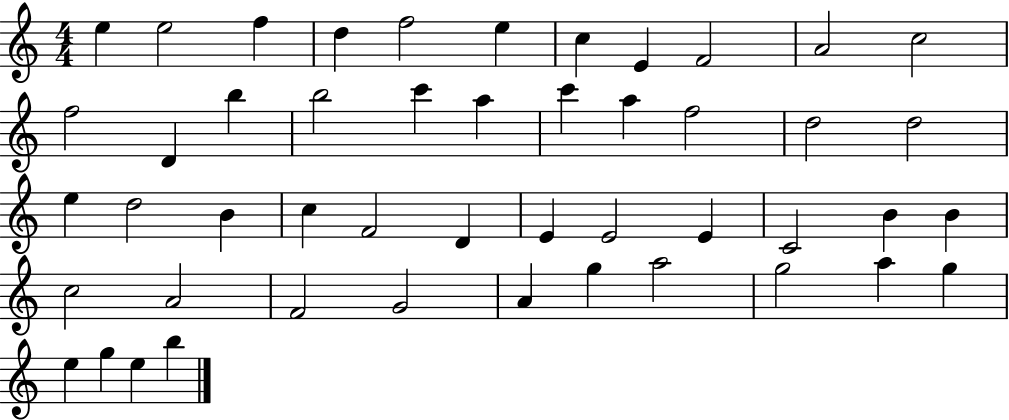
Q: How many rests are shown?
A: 0